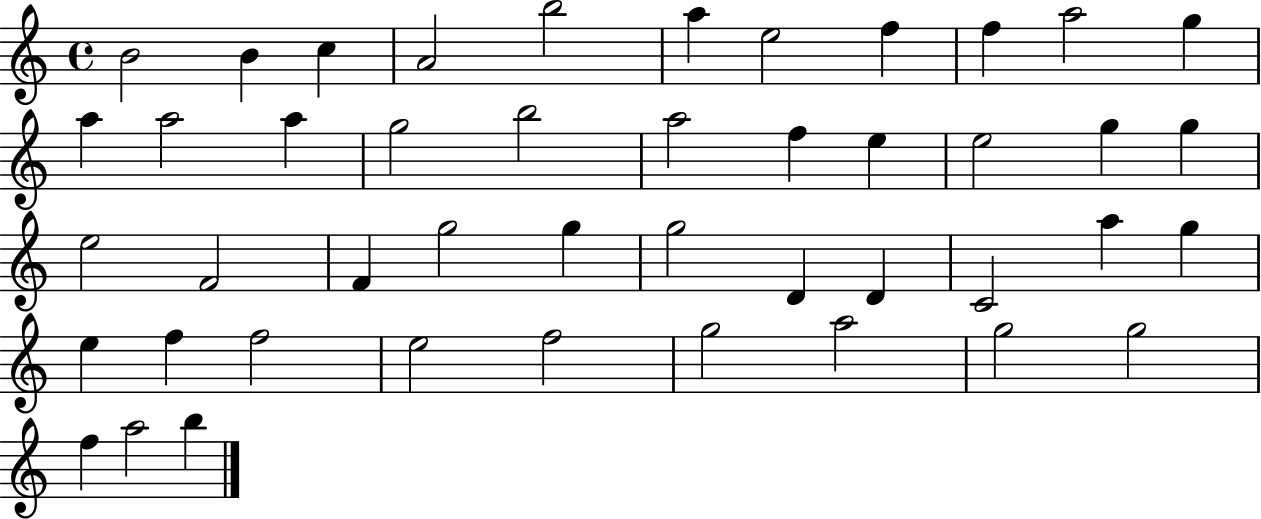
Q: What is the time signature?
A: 4/4